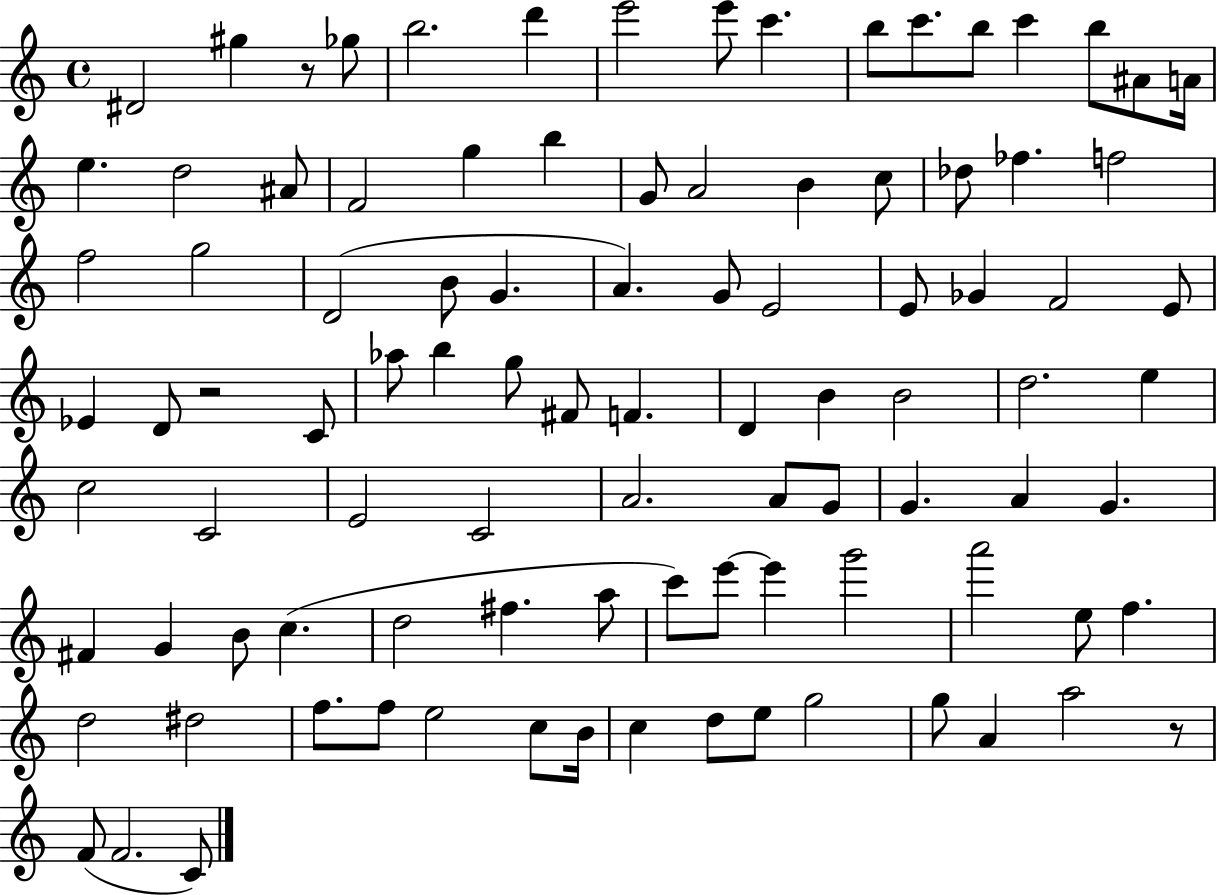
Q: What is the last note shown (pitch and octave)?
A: C4